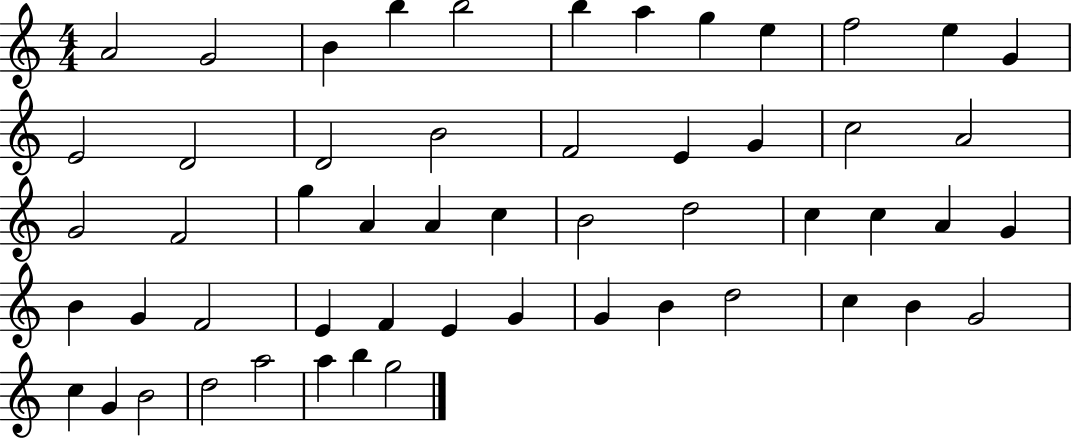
{
  \clef treble
  \numericTimeSignature
  \time 4/4
  \key c \major
  a'2 g'2 | b'4 b''4 b''2 | b''4 a''4 g''4 e''4 | f''2 e''4 g'4 | \break e'2 d'2 | d'2 b'2 | f'2 e'4 g'4 | c''2 a'2 | \break g'2 f'2 | g''4 a'4 a'4 c''4 | b'2 d''2 | c''4 c''4 a'4 g'4 | \break b'4 g'4 f'2 | e'4 f'4 e'4 g'4 | g'4 b'4 d''2 | c''4 b'4 g'2 | \break c''4 g'4 b'2 | d''2 a''2 | a''4 b''4 g''2 | \bar "|."
}